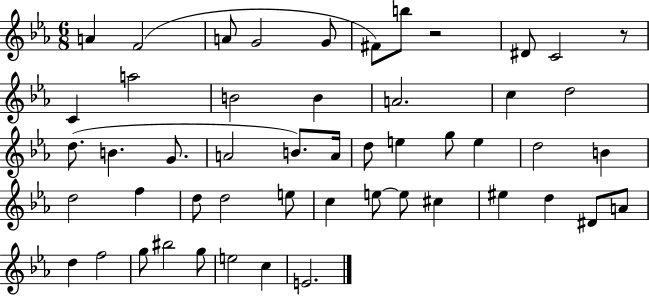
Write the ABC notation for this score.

X:1
T:
M:6/8
L:1/8
K:Eb
=A2 (F4 | =A G4 G | ^F) =b z4 | ^D C4 z |
C2 =a4 | =B4 =B2 | =A6 | c2 d4 |
(d3/2 =B3 G3/2 | =A4 =B3/2) =A/2 | d =e2 g =e2 | d4 =B2 |
d4 f2 | d d4 =e | c2 =e- =e ^c2 | ^e2 d2 ^D =A |
d2 f4 | g ^b4 g | =e4 c2 | =E6 |]